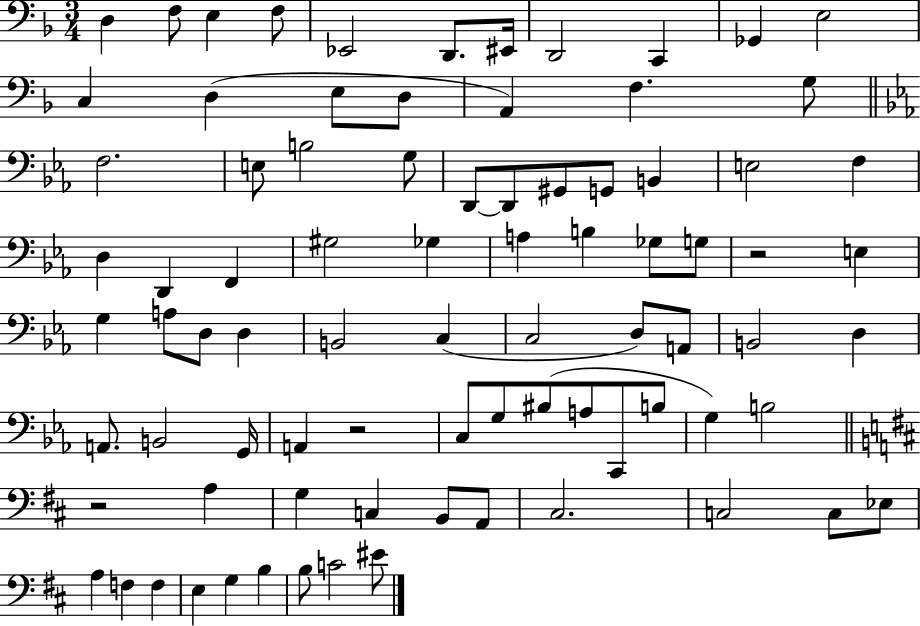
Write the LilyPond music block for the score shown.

{
  \clef bass
  \numericTimeSignature
  \time 3/4
  \key f \major
  d4 f8 e4 f8 | ees,2 d,8. eis,16 | d,2 c,4 | ges,4 e2 | \break c4 d4( e8 d8 | a,4) f4. g8 | \bar "||" \break \key c \minor f2. | e8 b2 g8 | d,8~ d,8 gis,8 g,8 b,4 | e2 f4 | \break d4 d,4 f,4 | gis2 ges4 | a4 b4 ges8 g8 | r2 e4 | \break g4 a8 d8 d4 | b,2 c4( | c2 d8) a,8 | b,2 d4 | \break a,8. b,2 g,16 | a,4 r2 | c8 g8 bis8( a8 c,8 b8 | g4) b2 | \break \bar "||" \break \key d \major r2 a4 | g4 c4 b,8 a,8 | cis2. | c2 c8 ees8 | \break a4 f4 f4 | e4 g4 b4 | b8 c'2 eis'8 | \bar "|."
}